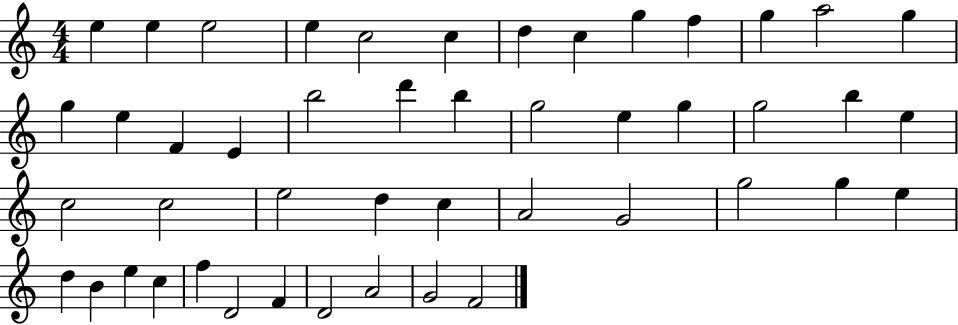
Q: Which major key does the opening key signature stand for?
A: C major